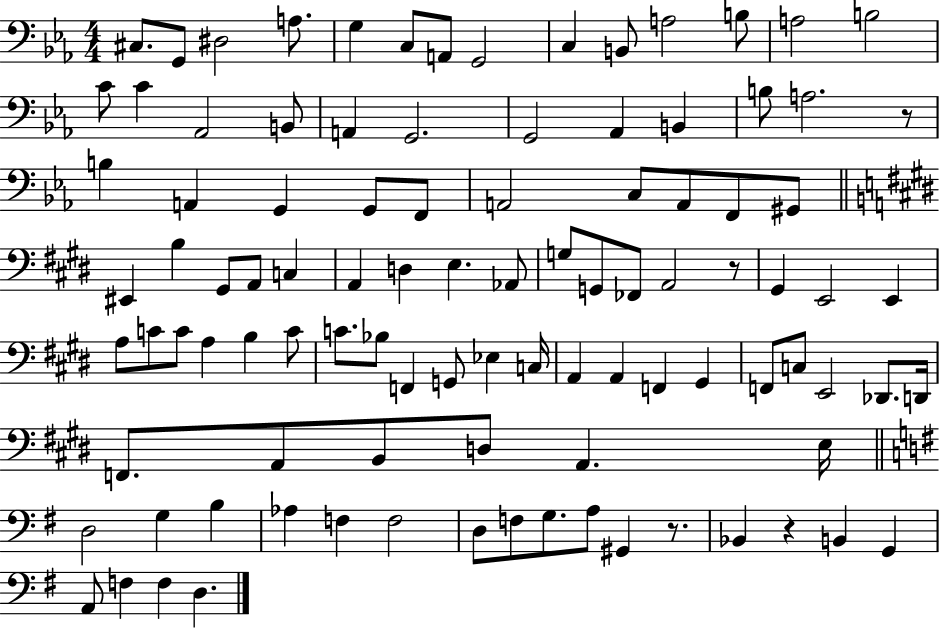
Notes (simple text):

C#3/e. G2/e D#3/h A3/e. G3/q C3/e A2/e G2/h C3/q B2/e A3/h B3/e A3/h B3/h C4/e C4/q Ab2/h B2/e A2/q G2/h. G2/h Ab2/q B2/q B3/e A3/h. R/e B3/q A2/q G2/q G2/e F2/e A2/h C3/e A2/e F2/e G#2/e E#2/q B3/q G#2/e A2/e C3/q A2/q D3/q E3/q. Ab2/e G3/e G2/e Fb2/e A2/h R/e G#2/q E2/h E2/q A3/e C4/e C4/e A3/q B3/q C4/e C4/e. Bb3/e F2/q G2/e Eb3/q C3/s A2/q A2/q F2/q G#2/q F2/e C3/e E2/h Db2/e. D2/s F2/e. A2/e B2/e D3/e A2/q. E3/s D3/h G3/q B3/q Ab3/q F3/q F3/h D3/e F3/e G3/e. A3/e G#2/q R/e. Bb2/q R/q B2/q G2/q A2/e F3/q F3/q D3/q.